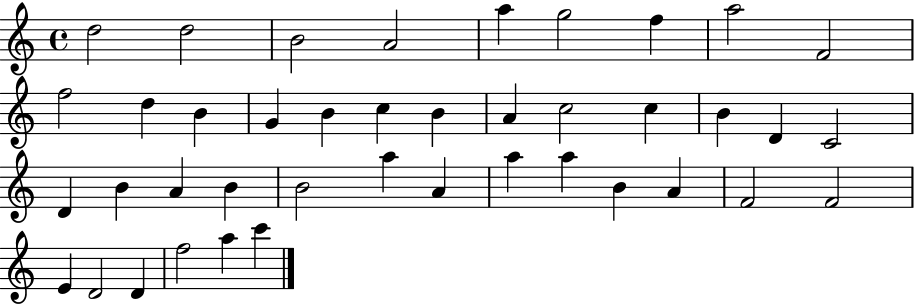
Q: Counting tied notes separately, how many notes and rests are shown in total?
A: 41